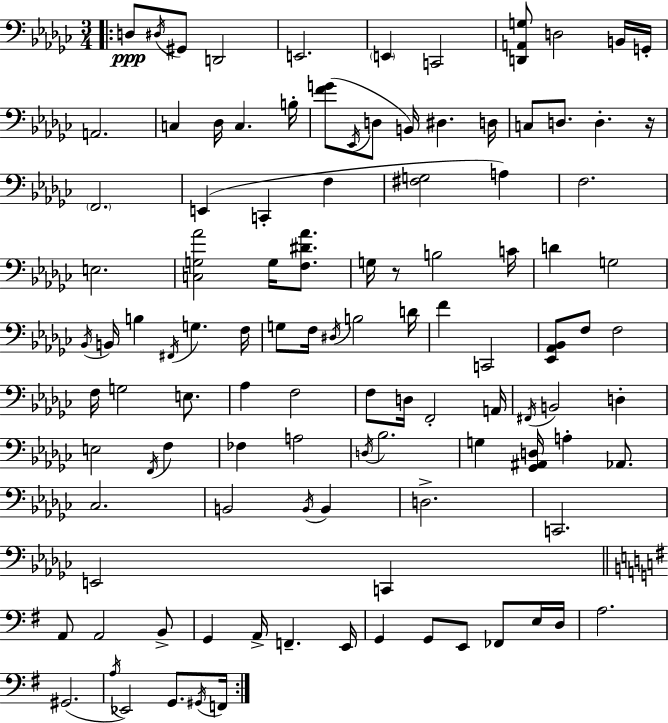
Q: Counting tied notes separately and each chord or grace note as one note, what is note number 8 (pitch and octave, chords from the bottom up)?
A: [D2,A2,G3]